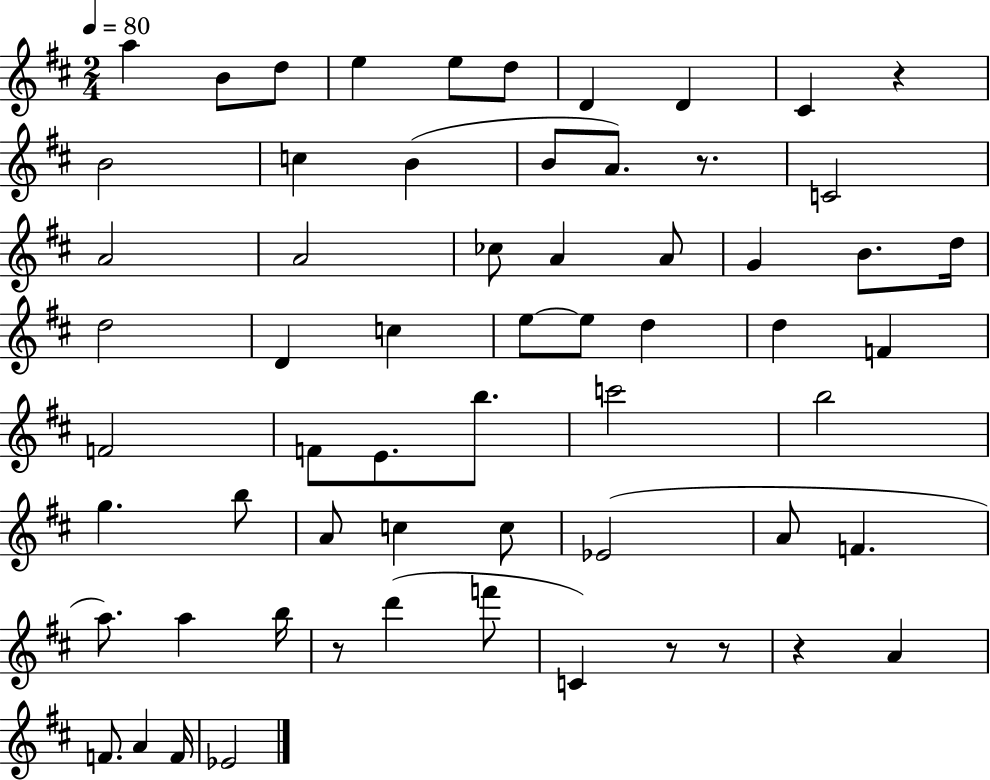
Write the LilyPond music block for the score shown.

{
  \clef treble
  \numericTimeSignature
  \time 2/4
  \key d \major
  \tempo 4 = 80
  a''4 b'8 d''8 | e''4 e''8 d''8 | d'4 d'4 | cis'4 r4 | \break b'2 | c''4 b'4( | b'8 a'8.) r8. | c'2 | \break a'2 | a'2 | ces''8 a'4 a'8 | g'4 b'8. d''16 | \break d''2 | d'4 c''4 | e''8~ e''8 d''4 | d''4 f'4 | \break f'2 | f'8 e'8. b''8. | c'''2 | b''2 | \break g''4. b''8 | a'8 c''4 c''8 | ees'2( | a'8 f'4. | \break a''8.) a''4 b''16 | r8 d'''4( f'''8 | c'4) r8 r8 | r4 a'4 | \break f'8. a'4 f'16 | ees'2 | \bar "|."
}